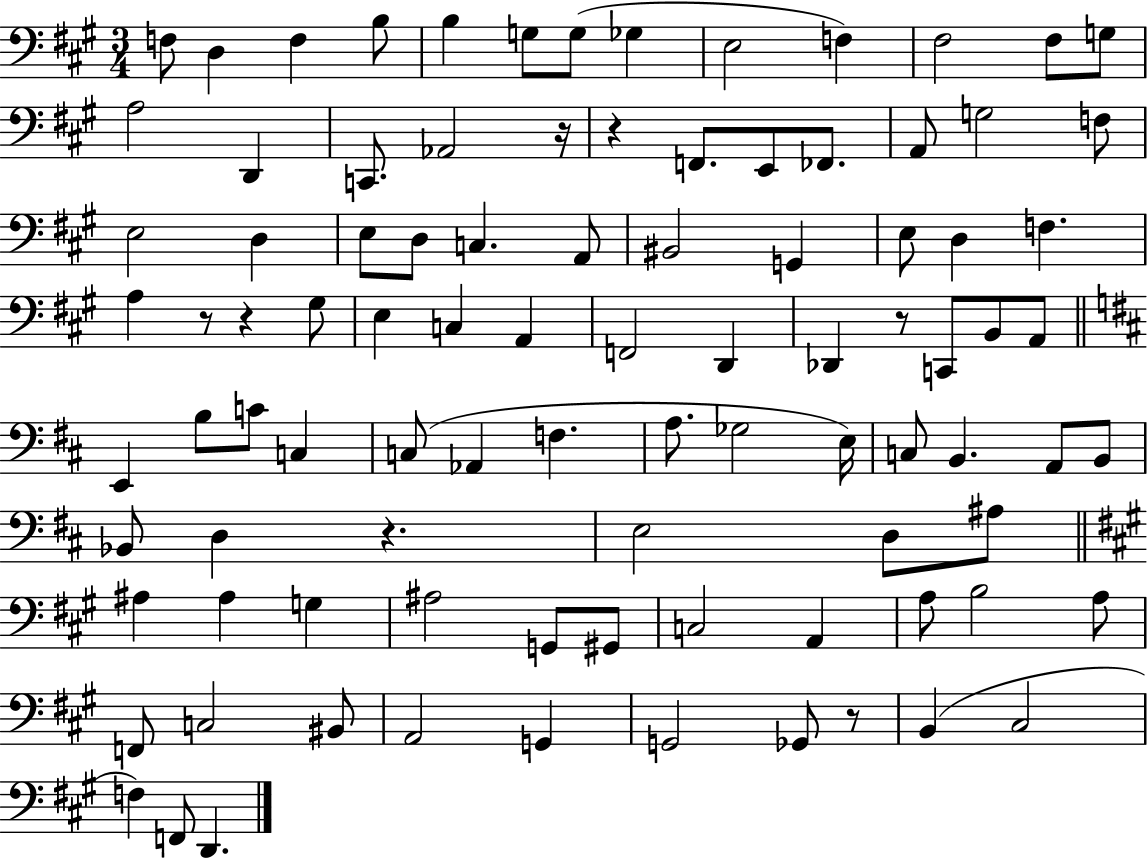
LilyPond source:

{
  \clef bass
  \numericTimeSignature
  \time 3/4
  \key a \major
  f8 d4 f4 b8 | b4 g8 g8( ges4 | e2 f4) | fis2 fis8 g8 | \break a2 d,4 | c,8. aes,2 r16 | r4 f,8. e,8 fes,8. | a,8 g2 f8 | \break e2 d4 | e8 d8 c4. a,8 | bis,2 g,4 | e8 d4 f4. | \break a4 r8 r4 gis8 | e4 c4 a,4 | f,2 d,4 | des,4 r8 c,8 b,8 a,8 | \break \bar "||" \break \key b \minor e,4 b8 c'8 c4 | c8( aes,4 f4. | a8. ges2 e16) | c8 b,4. a,8 b,8 | \break bes,8 d4 r4. | e2 d8 ais8 | \bar "||" \break \key a \major ais4 ais4 g4 | ais2 g,8 gis,8 | c2 a,4 | a8 b2 a8 | \break f,8 c2 bis,8 | a,2 g,4 | g,2 ges,8 r8 | b,4( cis2 | \break f4) f,8 d,4. | \bar "|."
}